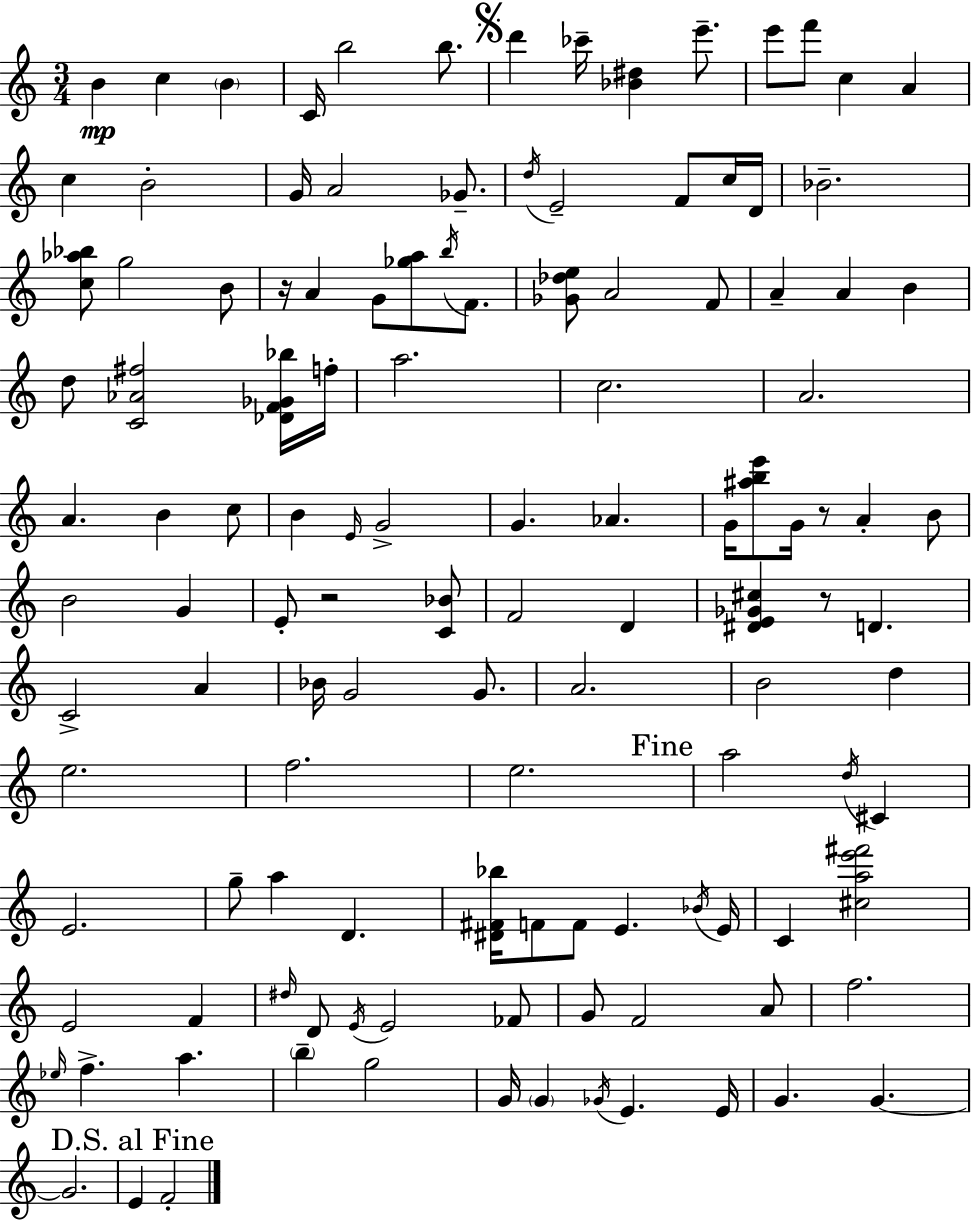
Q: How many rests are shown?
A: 4